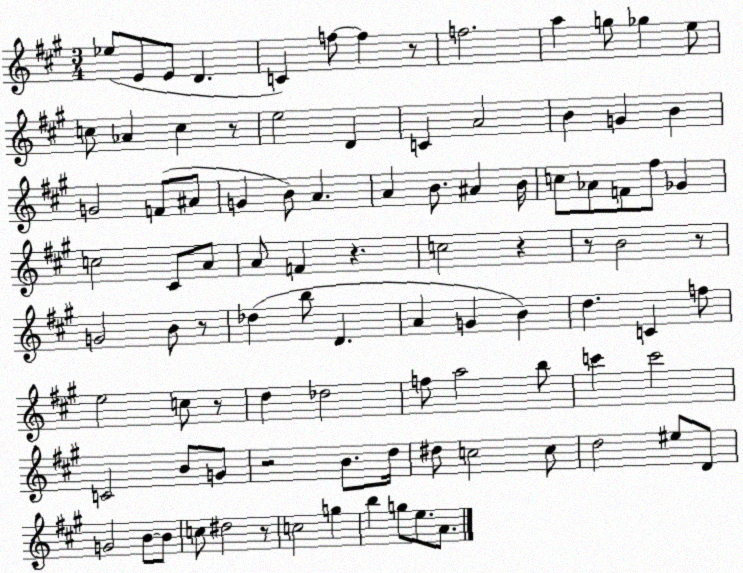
X:1
T:
M:3/4
L:1/8
K:A
(_e =E =E D3 | =C2) =f- =f2 z | =f6 | a2 =g _g2 e |
=c _A2 =c2 z | e4 D2 | =C2 A4 | B2 =G2 B2 |
=G4 (=F ^A | =G2 B) A3 | A2 B3/2 ^A2 B/2 | =c _A =F ^f _G2 |
=c4 ^C A | A =F2 z3 | =c4 z2 | z B4 z |
=G4 B z | (_d2 b =D3 | A2 =G2 B2) | d3 =C2 =f |
e4 =c z | d2 _d4 | =f a4 b | =c'2 =c'4 |
=C4 B =G | z4 B3/2 d/2 | ^d =c4 =c | d4 ^e D |
=G4 B- B | =c ^d4 z | =c4 =g2 | b2 =g e3/2 A3/2 |]